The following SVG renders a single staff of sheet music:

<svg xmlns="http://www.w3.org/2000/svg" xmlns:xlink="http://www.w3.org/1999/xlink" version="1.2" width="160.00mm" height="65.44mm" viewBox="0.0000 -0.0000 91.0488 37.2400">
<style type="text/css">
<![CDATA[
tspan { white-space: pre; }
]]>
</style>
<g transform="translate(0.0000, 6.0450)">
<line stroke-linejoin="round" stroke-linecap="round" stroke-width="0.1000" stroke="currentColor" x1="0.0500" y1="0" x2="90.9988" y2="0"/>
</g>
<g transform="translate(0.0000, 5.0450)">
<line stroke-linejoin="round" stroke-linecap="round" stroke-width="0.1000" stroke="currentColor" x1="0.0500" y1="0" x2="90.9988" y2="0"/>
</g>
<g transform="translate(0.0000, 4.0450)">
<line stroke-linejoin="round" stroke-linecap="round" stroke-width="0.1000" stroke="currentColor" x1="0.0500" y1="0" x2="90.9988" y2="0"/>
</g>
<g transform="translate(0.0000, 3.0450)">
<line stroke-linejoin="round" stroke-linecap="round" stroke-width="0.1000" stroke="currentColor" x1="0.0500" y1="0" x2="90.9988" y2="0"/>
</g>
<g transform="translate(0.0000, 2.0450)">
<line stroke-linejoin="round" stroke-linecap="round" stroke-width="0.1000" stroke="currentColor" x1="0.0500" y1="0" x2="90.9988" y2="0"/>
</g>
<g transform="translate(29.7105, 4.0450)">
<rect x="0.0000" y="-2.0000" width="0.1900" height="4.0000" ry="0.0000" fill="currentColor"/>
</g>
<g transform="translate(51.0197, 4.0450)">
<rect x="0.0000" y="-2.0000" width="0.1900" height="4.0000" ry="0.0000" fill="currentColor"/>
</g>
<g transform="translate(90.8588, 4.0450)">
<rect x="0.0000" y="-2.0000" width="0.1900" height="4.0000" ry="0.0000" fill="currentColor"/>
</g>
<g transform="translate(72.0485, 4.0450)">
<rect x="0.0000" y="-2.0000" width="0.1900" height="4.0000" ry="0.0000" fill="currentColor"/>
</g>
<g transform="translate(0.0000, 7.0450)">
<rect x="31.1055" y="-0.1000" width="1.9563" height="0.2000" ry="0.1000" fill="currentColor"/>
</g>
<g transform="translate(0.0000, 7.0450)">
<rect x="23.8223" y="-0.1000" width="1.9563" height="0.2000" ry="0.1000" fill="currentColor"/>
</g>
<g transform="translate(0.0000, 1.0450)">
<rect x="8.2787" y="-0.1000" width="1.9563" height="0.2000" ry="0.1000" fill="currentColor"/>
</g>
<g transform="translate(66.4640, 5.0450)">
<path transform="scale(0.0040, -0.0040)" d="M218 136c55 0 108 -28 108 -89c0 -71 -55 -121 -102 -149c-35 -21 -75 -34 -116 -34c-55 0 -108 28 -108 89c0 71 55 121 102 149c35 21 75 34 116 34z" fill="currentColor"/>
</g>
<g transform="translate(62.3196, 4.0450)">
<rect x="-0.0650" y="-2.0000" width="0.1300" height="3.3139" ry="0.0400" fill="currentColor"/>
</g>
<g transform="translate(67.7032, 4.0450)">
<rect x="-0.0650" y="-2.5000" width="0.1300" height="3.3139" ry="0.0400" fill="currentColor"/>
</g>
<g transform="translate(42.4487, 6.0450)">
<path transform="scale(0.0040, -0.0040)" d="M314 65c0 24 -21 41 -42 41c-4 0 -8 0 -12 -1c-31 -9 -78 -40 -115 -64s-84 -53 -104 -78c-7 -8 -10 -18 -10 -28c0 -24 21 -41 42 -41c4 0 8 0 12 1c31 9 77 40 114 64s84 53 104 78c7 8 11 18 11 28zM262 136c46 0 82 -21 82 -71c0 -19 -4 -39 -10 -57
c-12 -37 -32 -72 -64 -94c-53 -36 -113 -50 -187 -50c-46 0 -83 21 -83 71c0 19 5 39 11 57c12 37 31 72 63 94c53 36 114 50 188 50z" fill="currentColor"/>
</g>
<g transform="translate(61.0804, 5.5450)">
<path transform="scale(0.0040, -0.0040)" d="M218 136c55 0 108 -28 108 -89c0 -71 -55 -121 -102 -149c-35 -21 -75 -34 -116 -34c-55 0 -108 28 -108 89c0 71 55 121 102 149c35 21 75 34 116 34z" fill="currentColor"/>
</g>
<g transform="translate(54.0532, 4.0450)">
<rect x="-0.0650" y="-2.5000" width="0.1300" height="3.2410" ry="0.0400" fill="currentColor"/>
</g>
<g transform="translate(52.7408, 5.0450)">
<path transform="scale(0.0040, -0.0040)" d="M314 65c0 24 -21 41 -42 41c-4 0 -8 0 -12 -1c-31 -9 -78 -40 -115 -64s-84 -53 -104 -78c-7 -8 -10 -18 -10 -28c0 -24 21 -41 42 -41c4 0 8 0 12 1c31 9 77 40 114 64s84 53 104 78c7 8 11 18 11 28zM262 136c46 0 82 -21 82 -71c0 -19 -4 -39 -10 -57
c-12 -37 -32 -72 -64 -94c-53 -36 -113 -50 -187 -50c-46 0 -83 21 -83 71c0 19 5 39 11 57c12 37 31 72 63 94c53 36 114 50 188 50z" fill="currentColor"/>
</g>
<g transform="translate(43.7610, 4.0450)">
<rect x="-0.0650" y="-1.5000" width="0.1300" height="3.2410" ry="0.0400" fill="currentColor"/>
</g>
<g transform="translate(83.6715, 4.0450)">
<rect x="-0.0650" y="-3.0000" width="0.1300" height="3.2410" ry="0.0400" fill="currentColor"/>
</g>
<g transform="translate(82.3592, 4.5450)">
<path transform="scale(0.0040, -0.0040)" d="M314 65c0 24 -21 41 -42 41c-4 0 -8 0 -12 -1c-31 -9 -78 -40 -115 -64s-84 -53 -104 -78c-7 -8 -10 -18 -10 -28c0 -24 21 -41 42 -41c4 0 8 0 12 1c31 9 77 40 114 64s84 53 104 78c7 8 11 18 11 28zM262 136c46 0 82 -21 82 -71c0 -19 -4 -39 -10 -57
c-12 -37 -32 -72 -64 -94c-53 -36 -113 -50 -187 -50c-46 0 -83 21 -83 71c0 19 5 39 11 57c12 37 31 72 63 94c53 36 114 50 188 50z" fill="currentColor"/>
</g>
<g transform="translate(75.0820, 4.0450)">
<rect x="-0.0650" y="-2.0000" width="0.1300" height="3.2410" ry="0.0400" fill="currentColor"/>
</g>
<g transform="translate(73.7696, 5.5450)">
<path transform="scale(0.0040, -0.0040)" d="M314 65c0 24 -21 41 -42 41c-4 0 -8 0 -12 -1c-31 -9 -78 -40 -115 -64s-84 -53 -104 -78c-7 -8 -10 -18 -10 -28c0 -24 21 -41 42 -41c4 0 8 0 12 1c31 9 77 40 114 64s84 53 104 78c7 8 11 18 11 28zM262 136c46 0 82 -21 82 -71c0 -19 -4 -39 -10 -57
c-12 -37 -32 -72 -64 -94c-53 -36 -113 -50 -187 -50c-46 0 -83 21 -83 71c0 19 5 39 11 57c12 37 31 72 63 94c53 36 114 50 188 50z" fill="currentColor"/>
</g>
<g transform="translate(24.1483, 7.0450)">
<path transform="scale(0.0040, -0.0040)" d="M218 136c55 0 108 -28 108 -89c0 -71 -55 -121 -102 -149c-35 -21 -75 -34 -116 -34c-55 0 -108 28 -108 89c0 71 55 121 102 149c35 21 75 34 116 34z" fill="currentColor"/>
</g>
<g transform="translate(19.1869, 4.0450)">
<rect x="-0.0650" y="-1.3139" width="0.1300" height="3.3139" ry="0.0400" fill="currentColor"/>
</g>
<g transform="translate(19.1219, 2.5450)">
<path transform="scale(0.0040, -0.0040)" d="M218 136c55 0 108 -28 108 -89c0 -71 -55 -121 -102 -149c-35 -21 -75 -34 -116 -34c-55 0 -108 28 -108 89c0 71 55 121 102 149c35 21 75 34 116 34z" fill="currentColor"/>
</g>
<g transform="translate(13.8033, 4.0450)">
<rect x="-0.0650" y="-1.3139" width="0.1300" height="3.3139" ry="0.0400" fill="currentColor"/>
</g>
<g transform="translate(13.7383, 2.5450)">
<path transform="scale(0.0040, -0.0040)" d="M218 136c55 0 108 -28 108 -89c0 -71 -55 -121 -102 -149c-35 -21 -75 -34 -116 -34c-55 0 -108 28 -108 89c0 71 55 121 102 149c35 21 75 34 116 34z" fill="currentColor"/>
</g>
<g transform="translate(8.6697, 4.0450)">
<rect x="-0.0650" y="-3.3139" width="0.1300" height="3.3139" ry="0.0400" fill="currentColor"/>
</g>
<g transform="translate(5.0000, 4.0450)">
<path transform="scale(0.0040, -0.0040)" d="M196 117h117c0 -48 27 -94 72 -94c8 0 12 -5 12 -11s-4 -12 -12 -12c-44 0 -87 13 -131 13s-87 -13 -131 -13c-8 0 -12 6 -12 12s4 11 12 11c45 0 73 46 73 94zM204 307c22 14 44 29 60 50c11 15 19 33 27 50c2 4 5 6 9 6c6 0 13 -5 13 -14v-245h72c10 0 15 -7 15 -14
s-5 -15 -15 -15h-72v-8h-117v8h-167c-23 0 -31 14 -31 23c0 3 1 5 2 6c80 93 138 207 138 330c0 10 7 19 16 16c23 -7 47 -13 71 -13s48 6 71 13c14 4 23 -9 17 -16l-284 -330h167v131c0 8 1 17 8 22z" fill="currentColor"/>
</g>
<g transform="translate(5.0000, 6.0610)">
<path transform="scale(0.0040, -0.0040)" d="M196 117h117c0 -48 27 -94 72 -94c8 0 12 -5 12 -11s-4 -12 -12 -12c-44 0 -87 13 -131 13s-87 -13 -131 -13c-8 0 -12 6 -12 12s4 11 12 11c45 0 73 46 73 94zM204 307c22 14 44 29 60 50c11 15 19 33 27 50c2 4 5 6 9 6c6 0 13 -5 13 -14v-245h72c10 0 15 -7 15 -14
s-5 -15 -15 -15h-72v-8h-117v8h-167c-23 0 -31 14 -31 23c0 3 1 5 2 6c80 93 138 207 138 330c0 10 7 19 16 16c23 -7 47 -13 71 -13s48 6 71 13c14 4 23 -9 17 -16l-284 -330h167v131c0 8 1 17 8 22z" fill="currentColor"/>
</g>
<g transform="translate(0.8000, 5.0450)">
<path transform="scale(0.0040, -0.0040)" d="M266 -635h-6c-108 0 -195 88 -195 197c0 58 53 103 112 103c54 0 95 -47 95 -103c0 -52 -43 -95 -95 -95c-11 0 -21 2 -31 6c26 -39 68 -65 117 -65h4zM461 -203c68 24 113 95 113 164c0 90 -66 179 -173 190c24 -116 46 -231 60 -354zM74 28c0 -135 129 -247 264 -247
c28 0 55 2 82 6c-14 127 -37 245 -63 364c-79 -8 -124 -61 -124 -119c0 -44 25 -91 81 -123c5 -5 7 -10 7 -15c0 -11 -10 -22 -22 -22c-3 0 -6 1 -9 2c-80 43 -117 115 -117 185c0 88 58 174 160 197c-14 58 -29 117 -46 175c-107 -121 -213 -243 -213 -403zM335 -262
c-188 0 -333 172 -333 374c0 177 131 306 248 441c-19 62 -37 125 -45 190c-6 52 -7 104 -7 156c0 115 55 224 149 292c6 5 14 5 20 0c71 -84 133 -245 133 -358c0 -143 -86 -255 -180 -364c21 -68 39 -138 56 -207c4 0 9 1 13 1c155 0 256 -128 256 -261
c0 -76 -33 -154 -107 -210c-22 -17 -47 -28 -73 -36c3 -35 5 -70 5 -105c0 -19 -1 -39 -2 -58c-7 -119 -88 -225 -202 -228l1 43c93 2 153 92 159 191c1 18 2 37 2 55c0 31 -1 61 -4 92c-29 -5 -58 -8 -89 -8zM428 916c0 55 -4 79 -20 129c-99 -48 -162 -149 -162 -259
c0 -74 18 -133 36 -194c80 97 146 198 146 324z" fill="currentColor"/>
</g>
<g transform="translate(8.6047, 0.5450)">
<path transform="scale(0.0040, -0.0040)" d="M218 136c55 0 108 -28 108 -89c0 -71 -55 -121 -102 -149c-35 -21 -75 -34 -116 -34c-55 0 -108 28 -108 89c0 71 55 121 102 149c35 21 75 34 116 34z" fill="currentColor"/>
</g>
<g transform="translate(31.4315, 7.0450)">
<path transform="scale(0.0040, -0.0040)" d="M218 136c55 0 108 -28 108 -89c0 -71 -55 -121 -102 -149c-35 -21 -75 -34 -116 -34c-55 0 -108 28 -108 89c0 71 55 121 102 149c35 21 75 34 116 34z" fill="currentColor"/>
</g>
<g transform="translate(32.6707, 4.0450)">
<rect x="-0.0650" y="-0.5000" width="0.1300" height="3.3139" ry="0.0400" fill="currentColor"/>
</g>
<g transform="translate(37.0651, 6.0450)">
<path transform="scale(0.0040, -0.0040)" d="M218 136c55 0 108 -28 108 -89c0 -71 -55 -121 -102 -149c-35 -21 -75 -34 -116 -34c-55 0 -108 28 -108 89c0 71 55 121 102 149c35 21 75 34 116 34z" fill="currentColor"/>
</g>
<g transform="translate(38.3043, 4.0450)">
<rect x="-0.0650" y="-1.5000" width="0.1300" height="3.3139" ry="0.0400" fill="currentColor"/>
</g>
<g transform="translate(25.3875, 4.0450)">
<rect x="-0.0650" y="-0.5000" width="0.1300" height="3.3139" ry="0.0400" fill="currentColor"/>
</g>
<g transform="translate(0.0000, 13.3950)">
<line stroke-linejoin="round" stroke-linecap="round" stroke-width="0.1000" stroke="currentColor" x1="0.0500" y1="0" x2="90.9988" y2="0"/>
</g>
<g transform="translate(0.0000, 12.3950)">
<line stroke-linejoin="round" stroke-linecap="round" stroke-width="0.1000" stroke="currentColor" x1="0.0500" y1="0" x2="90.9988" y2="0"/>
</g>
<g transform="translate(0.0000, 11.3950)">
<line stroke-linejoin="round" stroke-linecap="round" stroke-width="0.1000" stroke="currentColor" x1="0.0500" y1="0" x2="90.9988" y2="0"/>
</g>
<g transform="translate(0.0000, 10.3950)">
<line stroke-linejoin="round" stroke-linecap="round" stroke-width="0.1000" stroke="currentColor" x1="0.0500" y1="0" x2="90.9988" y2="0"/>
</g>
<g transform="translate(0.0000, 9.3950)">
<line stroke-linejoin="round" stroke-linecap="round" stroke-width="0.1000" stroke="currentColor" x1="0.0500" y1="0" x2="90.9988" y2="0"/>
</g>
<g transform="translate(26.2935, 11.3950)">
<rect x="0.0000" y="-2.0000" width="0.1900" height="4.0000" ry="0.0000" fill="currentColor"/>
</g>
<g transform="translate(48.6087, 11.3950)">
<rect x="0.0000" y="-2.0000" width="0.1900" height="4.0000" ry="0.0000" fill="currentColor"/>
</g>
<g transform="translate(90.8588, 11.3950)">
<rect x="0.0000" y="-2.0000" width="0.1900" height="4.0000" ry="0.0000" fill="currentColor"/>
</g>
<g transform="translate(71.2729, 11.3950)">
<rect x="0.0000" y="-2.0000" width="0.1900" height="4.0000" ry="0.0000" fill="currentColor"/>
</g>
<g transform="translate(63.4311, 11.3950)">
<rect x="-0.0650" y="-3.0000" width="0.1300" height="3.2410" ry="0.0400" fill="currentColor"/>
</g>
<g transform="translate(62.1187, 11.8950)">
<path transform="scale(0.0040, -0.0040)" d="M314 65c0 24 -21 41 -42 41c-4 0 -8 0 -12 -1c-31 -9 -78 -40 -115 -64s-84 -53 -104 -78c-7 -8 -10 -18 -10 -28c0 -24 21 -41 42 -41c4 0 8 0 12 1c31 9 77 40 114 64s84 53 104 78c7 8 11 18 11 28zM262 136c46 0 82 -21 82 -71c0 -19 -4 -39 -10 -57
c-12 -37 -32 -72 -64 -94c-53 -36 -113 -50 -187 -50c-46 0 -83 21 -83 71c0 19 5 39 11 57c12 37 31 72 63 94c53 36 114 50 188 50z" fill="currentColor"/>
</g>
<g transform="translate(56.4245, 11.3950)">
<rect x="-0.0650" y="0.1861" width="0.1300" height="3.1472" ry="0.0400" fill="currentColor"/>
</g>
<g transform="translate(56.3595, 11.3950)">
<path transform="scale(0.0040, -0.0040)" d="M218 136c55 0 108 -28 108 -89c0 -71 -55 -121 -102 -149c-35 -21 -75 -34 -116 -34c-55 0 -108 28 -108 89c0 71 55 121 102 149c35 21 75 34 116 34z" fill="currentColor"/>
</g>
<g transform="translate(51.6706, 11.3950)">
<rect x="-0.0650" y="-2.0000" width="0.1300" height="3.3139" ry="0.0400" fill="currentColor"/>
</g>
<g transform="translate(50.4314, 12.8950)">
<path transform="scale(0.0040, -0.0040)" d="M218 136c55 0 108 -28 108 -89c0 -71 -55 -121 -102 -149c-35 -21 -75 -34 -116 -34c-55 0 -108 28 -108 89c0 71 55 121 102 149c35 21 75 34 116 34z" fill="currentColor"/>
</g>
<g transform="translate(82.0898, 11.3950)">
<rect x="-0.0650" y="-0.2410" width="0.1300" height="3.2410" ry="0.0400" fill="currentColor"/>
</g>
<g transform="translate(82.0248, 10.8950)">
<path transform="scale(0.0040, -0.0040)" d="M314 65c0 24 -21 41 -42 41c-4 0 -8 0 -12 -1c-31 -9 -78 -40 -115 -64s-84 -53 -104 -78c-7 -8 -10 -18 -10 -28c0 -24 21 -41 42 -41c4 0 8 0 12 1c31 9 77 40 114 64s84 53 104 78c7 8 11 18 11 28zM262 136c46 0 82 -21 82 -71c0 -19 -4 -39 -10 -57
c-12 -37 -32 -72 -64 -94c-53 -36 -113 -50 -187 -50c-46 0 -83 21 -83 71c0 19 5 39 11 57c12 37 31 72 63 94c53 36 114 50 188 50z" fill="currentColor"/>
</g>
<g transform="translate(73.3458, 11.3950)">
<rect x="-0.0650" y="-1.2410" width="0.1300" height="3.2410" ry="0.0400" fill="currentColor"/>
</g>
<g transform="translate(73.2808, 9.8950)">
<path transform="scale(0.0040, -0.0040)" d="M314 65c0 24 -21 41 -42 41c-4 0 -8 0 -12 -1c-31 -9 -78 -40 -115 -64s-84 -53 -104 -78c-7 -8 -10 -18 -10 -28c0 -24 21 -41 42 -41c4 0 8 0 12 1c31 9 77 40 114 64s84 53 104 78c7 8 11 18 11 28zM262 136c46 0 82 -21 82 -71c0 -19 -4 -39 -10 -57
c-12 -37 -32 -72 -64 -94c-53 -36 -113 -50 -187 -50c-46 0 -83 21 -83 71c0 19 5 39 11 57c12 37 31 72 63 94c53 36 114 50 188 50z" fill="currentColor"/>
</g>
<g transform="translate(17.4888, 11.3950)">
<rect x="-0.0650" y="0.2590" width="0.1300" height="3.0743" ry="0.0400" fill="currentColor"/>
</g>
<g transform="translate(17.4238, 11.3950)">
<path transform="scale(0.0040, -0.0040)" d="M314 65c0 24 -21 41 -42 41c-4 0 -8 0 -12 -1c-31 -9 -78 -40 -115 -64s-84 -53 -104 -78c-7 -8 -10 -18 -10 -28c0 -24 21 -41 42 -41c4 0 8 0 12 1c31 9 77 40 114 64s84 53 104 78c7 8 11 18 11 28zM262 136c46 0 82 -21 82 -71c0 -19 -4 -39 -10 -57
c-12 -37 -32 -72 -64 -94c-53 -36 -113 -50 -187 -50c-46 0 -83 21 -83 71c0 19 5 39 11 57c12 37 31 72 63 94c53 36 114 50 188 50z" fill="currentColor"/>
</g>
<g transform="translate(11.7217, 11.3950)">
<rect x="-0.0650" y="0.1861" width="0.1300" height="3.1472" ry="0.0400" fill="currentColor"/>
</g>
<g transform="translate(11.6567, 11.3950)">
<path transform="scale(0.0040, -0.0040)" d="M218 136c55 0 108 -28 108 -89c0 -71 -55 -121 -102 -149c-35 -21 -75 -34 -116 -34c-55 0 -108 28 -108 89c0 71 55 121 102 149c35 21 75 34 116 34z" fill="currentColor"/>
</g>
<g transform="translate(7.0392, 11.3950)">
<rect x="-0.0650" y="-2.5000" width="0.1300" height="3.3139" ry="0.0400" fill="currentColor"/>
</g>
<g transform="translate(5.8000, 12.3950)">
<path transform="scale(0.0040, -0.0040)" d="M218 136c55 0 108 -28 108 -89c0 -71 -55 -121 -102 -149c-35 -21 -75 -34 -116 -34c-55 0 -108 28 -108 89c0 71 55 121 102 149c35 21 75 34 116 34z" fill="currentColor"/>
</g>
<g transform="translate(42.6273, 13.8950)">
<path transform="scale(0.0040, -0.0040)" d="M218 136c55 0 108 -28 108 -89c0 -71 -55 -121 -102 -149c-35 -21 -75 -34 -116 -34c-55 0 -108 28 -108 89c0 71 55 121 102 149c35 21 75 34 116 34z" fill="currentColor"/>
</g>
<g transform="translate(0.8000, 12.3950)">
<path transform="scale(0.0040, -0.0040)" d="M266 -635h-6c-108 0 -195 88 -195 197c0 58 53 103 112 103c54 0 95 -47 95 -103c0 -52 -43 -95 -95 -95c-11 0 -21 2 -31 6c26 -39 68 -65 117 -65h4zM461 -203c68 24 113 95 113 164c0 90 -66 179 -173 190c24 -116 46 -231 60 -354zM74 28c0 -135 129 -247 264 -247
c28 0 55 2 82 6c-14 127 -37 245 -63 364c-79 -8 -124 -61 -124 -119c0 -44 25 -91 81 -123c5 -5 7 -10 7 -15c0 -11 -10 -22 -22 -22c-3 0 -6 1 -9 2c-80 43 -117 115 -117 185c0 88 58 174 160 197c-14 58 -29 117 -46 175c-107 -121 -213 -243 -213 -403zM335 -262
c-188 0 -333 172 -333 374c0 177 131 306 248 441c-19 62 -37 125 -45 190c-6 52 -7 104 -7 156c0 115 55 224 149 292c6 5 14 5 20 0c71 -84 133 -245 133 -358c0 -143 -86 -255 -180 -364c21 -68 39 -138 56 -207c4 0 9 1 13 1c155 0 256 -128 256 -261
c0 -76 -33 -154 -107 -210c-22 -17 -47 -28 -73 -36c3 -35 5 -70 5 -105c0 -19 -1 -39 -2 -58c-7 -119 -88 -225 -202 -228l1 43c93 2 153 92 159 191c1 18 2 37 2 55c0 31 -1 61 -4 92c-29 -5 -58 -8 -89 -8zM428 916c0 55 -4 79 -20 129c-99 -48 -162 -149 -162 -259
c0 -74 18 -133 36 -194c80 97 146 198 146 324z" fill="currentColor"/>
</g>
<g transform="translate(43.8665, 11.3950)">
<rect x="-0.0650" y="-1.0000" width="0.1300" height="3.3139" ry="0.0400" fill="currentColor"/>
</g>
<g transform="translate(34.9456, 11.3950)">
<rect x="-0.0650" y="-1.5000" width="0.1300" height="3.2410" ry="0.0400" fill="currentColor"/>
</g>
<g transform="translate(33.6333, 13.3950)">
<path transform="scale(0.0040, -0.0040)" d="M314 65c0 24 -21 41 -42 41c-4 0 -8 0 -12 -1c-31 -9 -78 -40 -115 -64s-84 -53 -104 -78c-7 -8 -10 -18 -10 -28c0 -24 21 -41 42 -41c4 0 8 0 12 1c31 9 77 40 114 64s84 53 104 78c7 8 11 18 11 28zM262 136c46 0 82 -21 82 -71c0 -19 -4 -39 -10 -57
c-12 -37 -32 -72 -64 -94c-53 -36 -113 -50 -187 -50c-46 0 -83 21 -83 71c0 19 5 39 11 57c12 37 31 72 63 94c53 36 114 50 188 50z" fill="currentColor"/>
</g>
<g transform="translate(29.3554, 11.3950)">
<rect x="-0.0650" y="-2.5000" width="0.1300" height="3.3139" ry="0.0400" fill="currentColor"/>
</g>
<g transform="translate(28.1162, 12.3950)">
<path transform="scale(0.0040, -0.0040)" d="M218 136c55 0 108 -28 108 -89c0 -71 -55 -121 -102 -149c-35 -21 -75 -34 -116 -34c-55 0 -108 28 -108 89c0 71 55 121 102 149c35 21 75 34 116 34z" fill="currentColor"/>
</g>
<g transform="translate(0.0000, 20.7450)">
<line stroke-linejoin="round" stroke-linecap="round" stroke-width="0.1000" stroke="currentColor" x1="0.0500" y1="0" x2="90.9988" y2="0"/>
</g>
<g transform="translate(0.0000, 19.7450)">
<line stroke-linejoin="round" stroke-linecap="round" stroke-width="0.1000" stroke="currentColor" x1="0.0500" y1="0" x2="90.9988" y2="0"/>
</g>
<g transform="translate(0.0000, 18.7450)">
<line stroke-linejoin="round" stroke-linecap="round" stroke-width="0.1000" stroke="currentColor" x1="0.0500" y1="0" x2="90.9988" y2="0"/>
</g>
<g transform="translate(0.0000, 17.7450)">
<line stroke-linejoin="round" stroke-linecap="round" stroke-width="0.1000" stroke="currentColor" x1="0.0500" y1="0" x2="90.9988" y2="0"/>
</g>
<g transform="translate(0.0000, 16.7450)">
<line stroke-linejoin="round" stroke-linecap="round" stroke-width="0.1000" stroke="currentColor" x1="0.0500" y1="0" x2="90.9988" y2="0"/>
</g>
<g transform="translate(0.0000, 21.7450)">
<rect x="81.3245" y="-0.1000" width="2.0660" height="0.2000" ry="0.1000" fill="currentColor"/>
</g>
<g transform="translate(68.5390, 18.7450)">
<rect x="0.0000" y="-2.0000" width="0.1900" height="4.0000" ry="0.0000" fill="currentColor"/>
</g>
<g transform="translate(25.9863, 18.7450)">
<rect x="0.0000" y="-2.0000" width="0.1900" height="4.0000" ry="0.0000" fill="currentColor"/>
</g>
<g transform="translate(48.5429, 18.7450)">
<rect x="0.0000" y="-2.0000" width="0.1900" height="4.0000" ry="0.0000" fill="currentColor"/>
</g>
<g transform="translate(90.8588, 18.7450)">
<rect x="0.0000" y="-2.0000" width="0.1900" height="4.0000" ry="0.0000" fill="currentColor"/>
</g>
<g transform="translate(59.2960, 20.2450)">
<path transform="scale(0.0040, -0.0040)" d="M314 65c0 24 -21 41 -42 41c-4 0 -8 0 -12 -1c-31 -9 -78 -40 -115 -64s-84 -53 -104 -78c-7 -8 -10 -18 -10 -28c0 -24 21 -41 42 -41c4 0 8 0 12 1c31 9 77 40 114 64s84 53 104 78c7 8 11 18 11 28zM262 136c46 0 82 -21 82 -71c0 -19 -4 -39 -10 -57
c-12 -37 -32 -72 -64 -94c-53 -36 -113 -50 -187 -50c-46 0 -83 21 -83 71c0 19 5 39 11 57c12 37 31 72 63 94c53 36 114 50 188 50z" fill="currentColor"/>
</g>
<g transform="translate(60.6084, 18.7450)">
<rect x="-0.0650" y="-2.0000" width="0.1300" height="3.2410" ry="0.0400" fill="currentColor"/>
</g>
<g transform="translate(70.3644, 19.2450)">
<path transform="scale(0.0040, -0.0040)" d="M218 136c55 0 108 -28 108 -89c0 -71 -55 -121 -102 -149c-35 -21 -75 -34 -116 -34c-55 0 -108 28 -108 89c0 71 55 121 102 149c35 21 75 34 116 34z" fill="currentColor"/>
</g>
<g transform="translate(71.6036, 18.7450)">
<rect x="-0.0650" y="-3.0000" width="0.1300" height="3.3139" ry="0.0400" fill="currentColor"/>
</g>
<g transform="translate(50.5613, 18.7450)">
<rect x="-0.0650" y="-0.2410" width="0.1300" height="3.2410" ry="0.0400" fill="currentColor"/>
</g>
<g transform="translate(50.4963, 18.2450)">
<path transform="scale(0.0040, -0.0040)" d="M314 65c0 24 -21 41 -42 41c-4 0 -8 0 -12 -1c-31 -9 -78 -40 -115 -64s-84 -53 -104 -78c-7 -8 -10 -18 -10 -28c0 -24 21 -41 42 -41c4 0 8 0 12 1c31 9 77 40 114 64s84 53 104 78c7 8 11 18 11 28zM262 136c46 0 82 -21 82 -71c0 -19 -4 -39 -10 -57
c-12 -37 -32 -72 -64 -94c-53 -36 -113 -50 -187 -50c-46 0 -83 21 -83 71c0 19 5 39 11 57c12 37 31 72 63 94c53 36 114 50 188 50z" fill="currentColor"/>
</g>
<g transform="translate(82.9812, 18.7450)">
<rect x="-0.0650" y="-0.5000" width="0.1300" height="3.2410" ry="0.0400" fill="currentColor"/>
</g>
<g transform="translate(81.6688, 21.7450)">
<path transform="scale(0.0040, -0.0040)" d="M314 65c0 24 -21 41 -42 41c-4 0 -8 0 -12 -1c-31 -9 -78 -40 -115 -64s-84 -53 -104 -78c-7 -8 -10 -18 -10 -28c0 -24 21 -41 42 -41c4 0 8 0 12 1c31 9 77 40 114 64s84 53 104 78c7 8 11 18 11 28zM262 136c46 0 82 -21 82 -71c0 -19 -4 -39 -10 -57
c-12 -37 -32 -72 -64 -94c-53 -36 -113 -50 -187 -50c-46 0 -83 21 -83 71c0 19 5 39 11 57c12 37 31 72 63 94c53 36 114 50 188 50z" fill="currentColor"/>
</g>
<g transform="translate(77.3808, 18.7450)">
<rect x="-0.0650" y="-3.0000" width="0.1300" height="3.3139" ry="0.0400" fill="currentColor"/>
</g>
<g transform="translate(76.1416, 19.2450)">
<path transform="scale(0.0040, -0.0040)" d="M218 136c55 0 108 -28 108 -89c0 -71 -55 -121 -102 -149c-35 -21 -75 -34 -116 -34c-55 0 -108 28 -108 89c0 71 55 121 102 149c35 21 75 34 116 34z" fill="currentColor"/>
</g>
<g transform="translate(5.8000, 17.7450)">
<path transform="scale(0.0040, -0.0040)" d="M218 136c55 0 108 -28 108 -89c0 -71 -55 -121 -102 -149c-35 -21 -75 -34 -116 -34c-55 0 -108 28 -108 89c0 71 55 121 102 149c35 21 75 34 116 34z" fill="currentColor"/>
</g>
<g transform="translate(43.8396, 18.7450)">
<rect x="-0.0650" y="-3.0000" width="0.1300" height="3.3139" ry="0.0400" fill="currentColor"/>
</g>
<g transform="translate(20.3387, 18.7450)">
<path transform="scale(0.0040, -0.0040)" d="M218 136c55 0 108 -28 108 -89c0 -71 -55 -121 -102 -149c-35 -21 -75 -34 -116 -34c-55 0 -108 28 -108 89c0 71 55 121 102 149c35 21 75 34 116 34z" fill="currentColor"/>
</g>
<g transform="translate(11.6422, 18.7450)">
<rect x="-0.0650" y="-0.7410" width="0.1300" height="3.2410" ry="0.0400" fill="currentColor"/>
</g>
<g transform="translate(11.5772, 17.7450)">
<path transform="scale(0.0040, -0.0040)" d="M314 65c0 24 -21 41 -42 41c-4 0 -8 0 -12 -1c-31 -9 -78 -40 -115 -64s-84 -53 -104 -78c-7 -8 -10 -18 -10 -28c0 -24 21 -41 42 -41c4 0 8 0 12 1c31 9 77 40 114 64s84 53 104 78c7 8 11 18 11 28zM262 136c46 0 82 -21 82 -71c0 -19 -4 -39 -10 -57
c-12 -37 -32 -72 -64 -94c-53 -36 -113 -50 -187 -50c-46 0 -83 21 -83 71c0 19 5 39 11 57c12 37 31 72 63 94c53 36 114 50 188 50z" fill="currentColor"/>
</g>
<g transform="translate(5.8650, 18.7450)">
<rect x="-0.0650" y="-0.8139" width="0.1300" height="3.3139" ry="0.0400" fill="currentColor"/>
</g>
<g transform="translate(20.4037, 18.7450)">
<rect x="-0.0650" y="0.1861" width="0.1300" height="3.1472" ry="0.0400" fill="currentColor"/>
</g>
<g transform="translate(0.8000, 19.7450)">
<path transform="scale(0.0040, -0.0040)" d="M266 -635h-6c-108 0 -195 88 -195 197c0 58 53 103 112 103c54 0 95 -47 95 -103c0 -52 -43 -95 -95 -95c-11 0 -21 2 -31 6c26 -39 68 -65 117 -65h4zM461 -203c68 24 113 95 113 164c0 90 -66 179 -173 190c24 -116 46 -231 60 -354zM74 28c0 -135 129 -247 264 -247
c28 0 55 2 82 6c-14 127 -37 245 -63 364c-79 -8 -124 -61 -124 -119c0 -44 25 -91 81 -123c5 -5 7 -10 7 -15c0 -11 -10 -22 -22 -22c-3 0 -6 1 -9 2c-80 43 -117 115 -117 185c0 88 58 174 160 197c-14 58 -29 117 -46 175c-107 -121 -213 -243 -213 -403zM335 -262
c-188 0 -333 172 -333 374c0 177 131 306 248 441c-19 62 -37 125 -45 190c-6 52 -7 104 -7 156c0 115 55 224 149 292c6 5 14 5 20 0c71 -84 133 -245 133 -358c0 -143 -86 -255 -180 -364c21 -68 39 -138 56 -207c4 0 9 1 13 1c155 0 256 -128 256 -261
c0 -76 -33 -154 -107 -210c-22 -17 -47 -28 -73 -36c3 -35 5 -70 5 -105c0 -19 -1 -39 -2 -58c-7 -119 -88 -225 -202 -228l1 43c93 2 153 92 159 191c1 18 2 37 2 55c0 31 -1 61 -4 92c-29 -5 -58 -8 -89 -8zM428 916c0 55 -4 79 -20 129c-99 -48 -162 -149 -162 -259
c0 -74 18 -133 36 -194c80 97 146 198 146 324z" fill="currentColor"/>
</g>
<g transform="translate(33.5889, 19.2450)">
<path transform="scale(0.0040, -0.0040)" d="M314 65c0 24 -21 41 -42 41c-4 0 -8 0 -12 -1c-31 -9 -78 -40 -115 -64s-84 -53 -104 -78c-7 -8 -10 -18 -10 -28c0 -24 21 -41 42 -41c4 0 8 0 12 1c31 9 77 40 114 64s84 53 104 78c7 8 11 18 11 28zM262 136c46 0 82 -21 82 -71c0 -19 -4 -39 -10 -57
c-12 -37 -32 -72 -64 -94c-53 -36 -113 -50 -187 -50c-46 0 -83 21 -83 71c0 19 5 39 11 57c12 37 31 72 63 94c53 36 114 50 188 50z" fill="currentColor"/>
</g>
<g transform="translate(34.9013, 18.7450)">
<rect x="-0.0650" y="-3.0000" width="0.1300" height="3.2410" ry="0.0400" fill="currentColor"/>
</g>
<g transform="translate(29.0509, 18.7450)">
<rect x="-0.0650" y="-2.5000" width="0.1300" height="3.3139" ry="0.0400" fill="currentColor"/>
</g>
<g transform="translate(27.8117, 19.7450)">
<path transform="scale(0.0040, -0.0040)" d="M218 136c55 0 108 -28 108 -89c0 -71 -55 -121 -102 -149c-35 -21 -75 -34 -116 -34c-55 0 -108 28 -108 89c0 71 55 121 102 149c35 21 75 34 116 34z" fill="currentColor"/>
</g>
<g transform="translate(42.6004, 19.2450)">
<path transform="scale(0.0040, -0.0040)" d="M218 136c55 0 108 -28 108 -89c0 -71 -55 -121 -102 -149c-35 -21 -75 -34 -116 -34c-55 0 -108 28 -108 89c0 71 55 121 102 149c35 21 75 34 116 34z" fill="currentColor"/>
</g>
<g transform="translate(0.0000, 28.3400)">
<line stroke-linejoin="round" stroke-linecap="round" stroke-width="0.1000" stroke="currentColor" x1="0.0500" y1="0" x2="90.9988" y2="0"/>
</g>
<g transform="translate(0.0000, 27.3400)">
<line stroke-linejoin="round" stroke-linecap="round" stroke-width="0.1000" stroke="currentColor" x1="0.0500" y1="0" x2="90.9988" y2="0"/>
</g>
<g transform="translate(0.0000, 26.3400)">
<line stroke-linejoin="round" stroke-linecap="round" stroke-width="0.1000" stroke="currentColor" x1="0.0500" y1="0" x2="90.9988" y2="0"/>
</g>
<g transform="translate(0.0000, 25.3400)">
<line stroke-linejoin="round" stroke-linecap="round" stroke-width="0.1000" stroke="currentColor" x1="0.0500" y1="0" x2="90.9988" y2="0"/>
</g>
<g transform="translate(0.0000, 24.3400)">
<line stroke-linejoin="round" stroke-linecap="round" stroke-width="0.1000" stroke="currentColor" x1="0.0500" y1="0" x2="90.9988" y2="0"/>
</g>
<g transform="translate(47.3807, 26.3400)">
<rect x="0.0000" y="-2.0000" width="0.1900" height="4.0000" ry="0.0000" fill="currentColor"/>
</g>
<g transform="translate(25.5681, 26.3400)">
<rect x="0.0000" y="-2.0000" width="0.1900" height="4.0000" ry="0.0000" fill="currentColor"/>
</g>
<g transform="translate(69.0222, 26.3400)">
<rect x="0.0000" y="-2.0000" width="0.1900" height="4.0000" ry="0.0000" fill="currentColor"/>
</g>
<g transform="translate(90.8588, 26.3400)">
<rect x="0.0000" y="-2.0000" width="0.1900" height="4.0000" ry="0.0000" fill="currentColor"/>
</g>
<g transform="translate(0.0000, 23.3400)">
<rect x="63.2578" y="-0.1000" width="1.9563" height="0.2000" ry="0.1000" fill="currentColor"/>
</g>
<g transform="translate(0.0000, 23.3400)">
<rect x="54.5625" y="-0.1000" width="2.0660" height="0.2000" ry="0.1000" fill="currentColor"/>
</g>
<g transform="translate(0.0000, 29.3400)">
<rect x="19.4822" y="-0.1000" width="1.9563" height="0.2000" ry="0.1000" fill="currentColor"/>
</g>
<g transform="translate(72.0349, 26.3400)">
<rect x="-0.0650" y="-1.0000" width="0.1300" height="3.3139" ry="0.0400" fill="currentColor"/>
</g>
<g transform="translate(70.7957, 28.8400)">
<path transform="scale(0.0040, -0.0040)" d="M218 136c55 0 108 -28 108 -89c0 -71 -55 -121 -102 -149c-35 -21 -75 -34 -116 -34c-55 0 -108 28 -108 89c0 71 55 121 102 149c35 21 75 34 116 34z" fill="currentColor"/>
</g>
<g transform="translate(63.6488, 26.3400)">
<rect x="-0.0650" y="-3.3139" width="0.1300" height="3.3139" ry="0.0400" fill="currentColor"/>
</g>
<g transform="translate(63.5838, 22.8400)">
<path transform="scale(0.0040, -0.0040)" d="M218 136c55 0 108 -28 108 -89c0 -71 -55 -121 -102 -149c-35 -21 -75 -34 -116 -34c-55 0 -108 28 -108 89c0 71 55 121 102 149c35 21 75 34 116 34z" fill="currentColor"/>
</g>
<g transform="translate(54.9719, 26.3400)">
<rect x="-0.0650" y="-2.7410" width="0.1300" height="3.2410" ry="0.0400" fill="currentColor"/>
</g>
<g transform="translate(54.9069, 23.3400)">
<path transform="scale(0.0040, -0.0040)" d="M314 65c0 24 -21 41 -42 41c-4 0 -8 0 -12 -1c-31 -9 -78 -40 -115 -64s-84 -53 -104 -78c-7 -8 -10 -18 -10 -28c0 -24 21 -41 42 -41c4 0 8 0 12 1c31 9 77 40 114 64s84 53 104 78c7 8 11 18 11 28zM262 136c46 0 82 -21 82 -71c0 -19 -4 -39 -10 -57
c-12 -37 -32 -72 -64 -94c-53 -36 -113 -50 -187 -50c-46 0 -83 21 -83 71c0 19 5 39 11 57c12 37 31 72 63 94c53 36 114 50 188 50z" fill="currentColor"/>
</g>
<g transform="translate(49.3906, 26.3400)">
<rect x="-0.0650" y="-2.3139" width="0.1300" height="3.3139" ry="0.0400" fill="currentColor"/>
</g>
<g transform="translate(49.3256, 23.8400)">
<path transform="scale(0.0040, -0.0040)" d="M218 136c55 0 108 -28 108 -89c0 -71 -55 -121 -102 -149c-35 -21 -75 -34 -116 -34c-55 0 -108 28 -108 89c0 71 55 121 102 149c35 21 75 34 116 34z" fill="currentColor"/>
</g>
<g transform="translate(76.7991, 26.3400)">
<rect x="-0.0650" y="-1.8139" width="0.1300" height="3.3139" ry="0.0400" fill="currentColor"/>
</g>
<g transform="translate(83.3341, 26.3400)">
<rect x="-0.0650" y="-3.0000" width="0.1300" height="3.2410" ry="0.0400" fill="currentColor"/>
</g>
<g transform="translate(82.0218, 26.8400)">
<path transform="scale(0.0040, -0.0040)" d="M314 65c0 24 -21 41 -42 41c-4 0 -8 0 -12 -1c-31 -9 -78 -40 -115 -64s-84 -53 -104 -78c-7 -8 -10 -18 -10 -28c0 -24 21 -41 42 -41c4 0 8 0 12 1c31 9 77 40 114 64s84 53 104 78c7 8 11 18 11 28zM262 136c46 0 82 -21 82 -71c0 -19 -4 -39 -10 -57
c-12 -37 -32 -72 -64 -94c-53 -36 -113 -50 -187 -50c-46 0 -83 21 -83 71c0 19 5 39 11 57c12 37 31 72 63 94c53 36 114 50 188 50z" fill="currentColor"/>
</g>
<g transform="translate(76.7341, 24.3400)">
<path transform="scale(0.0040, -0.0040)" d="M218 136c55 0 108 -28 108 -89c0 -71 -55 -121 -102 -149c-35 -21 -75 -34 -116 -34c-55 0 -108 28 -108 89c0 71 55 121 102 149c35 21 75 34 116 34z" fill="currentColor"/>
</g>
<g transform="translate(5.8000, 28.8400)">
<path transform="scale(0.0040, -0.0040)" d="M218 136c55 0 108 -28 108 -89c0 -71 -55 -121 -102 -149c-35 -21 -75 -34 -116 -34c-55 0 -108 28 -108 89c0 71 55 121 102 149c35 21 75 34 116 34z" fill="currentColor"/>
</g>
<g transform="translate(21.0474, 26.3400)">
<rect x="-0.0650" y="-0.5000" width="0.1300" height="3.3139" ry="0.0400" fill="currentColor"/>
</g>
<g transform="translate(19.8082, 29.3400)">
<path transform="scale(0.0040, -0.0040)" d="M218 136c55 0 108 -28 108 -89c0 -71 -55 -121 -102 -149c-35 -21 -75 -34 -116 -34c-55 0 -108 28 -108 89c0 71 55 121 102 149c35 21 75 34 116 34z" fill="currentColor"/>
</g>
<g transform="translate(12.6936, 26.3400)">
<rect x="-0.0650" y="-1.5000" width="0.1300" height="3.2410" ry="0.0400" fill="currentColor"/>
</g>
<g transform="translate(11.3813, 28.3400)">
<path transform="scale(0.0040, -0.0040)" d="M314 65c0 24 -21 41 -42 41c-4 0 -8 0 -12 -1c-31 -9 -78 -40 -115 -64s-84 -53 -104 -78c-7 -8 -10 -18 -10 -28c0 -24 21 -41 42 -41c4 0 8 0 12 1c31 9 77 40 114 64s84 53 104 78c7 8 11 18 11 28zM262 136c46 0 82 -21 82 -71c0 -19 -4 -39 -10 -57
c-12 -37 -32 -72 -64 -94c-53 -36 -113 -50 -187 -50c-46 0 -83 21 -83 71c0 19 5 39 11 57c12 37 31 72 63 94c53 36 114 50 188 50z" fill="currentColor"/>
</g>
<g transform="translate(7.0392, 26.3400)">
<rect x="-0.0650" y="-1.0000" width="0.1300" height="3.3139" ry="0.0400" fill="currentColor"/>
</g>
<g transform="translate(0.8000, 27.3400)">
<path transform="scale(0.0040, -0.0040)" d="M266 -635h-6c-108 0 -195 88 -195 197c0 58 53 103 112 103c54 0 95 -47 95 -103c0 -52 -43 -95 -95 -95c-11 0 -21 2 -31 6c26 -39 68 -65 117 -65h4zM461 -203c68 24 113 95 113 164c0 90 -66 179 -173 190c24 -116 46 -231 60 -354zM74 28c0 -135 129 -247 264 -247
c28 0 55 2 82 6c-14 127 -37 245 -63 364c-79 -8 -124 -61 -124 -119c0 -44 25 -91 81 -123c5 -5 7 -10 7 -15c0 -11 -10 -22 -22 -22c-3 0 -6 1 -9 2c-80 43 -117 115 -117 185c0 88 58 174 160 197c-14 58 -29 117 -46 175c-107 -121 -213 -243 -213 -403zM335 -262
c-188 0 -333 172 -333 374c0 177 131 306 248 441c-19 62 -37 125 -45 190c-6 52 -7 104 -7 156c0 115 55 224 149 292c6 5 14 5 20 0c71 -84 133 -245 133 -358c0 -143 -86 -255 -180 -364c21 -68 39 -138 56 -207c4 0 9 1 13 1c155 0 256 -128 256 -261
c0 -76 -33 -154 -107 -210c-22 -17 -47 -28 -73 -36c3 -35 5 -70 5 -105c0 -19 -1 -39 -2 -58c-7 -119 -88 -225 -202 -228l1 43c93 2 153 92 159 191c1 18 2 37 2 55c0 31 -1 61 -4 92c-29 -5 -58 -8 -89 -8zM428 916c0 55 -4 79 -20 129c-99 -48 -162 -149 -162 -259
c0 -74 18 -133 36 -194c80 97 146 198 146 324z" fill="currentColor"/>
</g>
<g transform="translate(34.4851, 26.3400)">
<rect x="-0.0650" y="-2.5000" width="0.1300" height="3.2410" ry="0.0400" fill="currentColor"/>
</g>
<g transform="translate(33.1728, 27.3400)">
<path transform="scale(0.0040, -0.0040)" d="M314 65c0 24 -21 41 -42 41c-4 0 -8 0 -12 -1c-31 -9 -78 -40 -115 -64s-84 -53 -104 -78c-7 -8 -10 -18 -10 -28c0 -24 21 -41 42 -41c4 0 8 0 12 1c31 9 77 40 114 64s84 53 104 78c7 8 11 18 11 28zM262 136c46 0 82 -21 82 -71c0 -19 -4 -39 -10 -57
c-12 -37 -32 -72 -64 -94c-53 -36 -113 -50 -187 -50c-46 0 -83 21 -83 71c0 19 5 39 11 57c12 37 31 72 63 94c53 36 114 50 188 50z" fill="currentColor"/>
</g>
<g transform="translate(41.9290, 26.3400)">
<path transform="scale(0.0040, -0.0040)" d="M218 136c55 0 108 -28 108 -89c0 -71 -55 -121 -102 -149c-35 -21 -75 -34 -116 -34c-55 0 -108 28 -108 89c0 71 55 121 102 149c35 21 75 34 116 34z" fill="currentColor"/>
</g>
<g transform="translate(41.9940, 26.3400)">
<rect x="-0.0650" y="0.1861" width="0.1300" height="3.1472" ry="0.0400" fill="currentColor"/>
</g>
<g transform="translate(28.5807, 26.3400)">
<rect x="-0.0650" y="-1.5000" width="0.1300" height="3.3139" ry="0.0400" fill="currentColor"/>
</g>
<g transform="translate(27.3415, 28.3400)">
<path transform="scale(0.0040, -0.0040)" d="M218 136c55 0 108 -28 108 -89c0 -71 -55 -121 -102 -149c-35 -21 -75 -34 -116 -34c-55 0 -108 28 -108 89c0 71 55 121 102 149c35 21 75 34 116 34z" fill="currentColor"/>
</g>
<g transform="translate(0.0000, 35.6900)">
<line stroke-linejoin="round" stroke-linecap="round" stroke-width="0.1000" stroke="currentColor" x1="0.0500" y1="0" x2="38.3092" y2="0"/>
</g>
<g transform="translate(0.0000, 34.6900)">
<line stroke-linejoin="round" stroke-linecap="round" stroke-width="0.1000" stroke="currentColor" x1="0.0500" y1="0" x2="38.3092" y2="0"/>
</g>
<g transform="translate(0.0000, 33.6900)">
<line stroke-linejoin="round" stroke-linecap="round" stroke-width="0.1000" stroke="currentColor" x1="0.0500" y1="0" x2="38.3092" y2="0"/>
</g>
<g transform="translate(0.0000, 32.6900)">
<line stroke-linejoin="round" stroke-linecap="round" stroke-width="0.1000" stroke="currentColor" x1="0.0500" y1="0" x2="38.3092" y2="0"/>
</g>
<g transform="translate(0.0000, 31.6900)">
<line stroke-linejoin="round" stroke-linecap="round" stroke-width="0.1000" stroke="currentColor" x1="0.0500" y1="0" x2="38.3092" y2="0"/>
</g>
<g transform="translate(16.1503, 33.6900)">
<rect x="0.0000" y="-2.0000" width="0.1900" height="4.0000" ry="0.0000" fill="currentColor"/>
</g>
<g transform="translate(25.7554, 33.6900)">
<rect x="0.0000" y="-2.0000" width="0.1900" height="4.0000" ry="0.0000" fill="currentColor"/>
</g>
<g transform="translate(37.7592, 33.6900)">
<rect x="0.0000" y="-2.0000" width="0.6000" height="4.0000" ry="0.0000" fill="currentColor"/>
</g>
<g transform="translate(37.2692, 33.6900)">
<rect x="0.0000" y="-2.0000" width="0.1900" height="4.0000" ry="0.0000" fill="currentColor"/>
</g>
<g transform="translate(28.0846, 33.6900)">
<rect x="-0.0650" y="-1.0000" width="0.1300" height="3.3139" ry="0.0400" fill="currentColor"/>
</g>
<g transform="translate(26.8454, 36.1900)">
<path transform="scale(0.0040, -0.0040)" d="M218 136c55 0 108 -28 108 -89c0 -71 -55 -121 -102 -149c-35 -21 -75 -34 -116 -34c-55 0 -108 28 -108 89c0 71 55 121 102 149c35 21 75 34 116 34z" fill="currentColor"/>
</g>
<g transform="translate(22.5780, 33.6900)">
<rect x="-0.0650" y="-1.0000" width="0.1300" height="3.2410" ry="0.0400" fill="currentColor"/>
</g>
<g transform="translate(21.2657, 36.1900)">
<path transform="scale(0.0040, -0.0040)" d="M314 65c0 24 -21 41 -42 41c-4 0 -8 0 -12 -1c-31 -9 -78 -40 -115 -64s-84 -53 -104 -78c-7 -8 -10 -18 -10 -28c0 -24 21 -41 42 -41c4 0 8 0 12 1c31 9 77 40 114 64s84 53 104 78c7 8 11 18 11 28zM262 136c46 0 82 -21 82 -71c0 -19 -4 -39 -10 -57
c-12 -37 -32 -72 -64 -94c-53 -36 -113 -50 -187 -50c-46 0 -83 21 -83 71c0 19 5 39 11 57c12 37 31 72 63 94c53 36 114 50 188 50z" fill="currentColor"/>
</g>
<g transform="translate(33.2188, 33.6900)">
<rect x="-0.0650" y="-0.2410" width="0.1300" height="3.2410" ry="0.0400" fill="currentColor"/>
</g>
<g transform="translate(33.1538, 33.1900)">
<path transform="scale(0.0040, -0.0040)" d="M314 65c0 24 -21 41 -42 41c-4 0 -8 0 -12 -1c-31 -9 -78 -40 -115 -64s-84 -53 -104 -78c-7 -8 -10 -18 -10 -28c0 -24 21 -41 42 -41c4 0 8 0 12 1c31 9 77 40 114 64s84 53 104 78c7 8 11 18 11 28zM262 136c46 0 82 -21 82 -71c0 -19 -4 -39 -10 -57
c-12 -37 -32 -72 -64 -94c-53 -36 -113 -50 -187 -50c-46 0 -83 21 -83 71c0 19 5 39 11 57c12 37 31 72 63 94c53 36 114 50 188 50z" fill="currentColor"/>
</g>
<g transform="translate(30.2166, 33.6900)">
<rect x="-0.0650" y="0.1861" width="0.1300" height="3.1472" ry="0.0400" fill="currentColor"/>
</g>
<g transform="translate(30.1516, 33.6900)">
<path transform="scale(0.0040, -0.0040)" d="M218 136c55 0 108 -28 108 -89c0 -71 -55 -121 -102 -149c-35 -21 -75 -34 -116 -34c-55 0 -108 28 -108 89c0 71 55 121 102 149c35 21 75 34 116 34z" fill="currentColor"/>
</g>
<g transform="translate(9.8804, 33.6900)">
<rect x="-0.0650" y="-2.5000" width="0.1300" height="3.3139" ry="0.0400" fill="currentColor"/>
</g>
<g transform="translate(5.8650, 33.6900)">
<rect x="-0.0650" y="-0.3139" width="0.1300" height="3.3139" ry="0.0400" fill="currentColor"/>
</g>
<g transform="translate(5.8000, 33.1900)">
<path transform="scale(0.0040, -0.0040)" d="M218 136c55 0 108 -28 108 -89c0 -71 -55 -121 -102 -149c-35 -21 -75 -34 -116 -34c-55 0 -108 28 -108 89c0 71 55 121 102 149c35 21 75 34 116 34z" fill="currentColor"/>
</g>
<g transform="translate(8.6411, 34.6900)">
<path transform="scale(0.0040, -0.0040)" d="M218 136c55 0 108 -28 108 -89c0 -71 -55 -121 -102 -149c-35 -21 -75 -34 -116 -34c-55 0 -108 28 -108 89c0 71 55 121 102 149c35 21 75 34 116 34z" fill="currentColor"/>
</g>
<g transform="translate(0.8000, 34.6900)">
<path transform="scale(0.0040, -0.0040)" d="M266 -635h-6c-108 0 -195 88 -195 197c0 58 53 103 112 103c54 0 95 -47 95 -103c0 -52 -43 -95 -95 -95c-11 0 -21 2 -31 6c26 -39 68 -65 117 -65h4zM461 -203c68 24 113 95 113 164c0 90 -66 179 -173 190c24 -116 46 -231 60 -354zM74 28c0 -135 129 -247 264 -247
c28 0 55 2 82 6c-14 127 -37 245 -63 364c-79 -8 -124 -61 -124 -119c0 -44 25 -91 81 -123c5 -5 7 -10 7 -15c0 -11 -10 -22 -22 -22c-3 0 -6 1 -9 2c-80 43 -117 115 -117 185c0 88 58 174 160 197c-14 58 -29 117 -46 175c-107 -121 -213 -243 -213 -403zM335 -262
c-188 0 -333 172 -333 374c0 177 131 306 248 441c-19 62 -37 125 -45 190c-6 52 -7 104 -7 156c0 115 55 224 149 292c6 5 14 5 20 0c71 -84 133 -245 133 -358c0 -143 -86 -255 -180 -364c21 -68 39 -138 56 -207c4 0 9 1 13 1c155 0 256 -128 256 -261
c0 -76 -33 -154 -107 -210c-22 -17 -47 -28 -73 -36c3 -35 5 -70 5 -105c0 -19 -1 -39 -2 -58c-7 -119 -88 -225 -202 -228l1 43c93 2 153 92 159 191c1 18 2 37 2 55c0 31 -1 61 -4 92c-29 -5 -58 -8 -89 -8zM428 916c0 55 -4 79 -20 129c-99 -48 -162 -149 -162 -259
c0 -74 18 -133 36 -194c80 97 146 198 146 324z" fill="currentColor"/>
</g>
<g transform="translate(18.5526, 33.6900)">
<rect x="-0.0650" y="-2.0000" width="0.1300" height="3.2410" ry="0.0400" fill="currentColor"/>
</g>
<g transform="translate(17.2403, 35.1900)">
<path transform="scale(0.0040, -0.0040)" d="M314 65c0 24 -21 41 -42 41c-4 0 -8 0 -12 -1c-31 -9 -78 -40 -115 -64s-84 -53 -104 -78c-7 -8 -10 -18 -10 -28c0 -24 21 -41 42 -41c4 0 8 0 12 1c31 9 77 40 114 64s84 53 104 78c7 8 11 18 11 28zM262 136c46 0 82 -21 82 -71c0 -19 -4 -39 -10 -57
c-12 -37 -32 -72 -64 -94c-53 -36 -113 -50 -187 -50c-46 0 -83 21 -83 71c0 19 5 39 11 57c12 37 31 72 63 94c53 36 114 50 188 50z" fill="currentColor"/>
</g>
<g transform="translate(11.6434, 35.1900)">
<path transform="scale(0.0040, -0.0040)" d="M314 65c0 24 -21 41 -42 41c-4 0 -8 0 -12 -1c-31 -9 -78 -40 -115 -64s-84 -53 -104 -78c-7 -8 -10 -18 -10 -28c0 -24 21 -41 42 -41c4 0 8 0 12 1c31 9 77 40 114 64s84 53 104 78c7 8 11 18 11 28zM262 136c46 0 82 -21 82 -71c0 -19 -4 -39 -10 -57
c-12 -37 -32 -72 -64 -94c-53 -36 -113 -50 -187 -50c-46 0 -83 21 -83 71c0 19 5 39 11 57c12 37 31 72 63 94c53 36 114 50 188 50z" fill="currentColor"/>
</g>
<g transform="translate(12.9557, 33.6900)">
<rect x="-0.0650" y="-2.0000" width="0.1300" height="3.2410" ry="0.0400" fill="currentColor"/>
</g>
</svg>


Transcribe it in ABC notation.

X:1
T:
M:4/4
L:1/8
K:C
b2 e2 e2 C2 | C2 E2 E4 | G4 F2 G2 | F4 A4 |
G2 B2 B4 | G2 E4 D2 | F2 B2 A4 | e4 c4 |
d2 d4 B2 | G2 A4 A2 | c4 F4 | A2 A2 C4 |
D2 E4 C2 | E2 G4 B2 | g2 a4 b2 | D2 f2 A4 |
c2 G2 F4 | F4 D4 | D2 B2 c4 |]